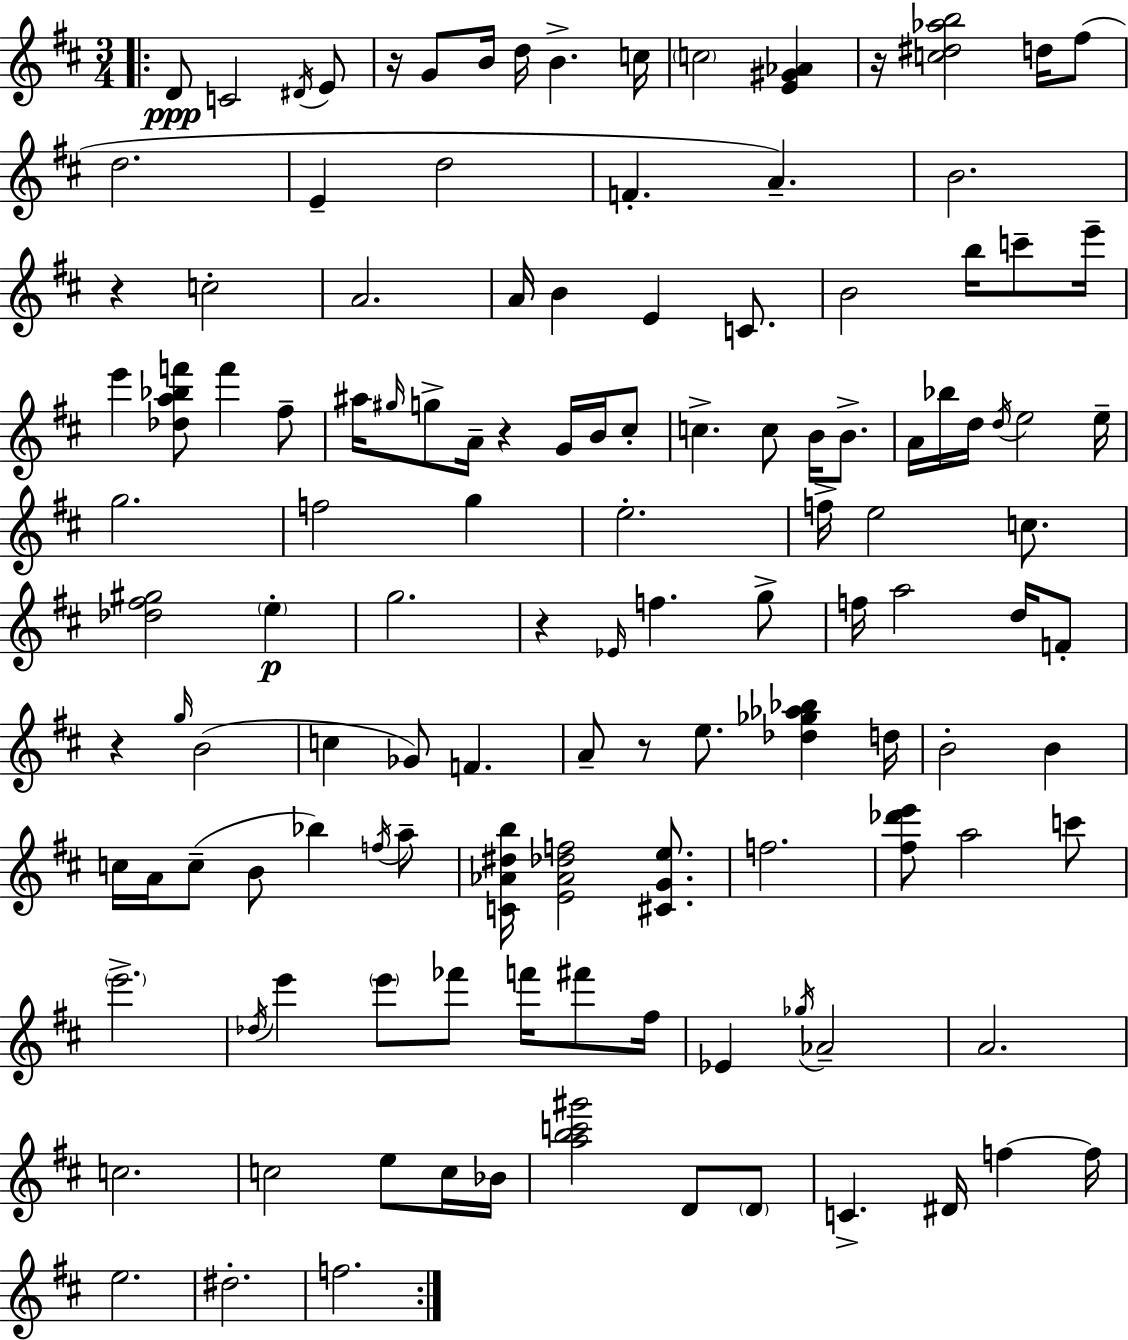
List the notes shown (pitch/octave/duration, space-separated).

D4/e C4/h {D#4/s} E4/e R/s G4/e B4/s D5/s B4/q. C5/s C5/h [E4,G#4,Ab4]/q R/s [C5,D#5,Ab5,B5]/h D5/s F#5/e D5/h. E4/q D5/h F4/q. A4/q. B4/h. R/q C5/h A4/h. A4/s B4/q E4/q C4/e. B4/h B5/s C6/e E6/s E6/q [Db5,A5,Bb5,F6]/e F6/q F#5/e A#5/s {G#5/s} G5/e A4/s R/q G4/s B4/s C#5/e C5/q. C5/e B4/s B4/e. A4/s Bb5/s D5/s {D5/s} E5/h E5/s G5/h. F5/h G5/q E5/h. F5/s E5/h C5/e. [Db5,F#5,G#5]/h E5/q G5/h. R/q {Eb4/s} F5/q. G5/e F5/s A5/h D5/s F4/e R/q {G5/s} B4/h C5/q Gb4/e F4/q. A4/e R/e E5/e. [Db5,Gb5,Ab5,Bb5]/q D5/s B4/h B4/q C5/s A4/s C5/e B4/e Bb5/q {F5/s} A5/e [C4,Ab4,D#5,B5]/s [E4,Ab4,Db5,F5]/h [C#4,G4,E5]/e. F5/h. [F#5,Db6,E6]/e A5/h C6/e E6/h. {Db5/s} E6/q E6/e Fb6/e F6/s F#6/e F#5/s Eb4/q {Gb5/s} Ab4/h A4/h. C5/h. C5/h E5/e C5/s Bb4/s [A5,B5,C6,G#6]/h D4/e D4/e C4/q. D#4/s F5/q F5/s E5/h. D#5/h. F5/h.